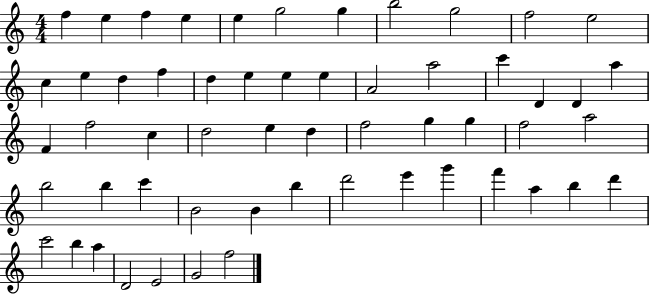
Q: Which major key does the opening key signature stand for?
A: C major